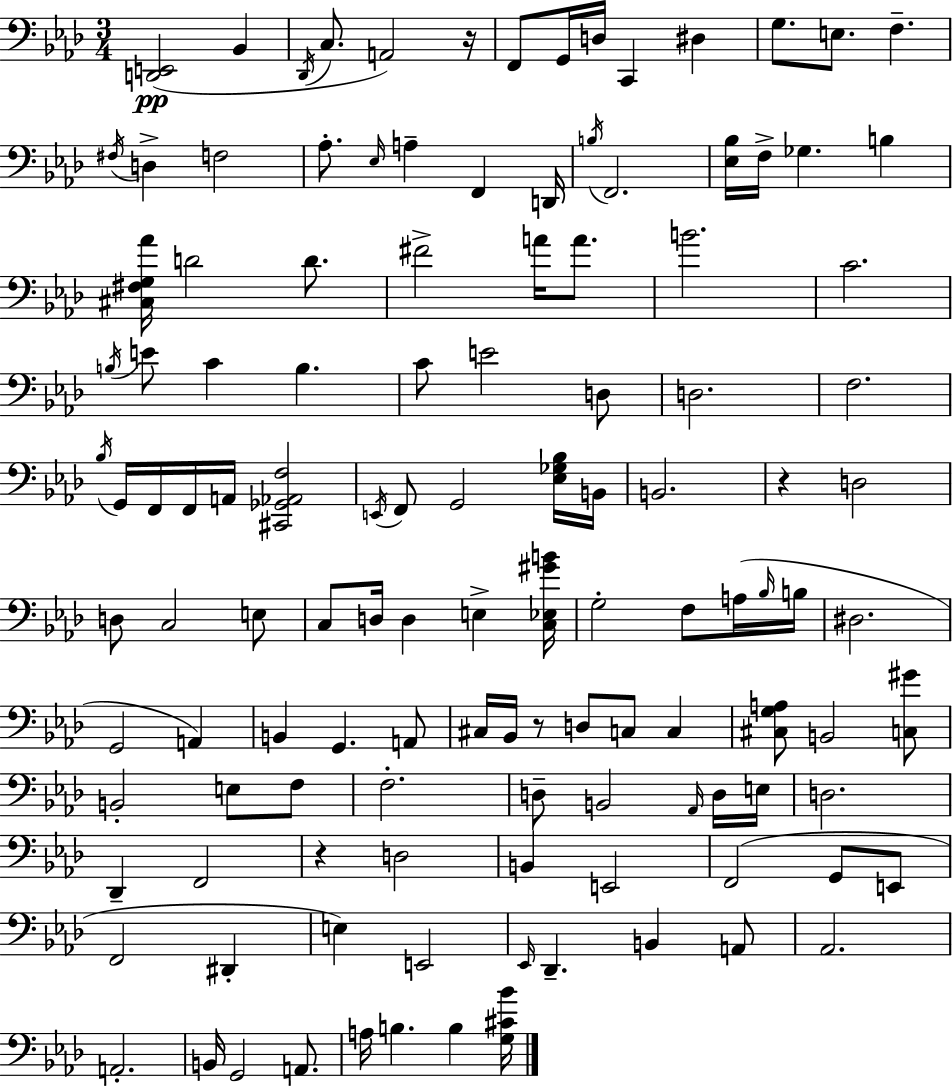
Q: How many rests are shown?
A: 4